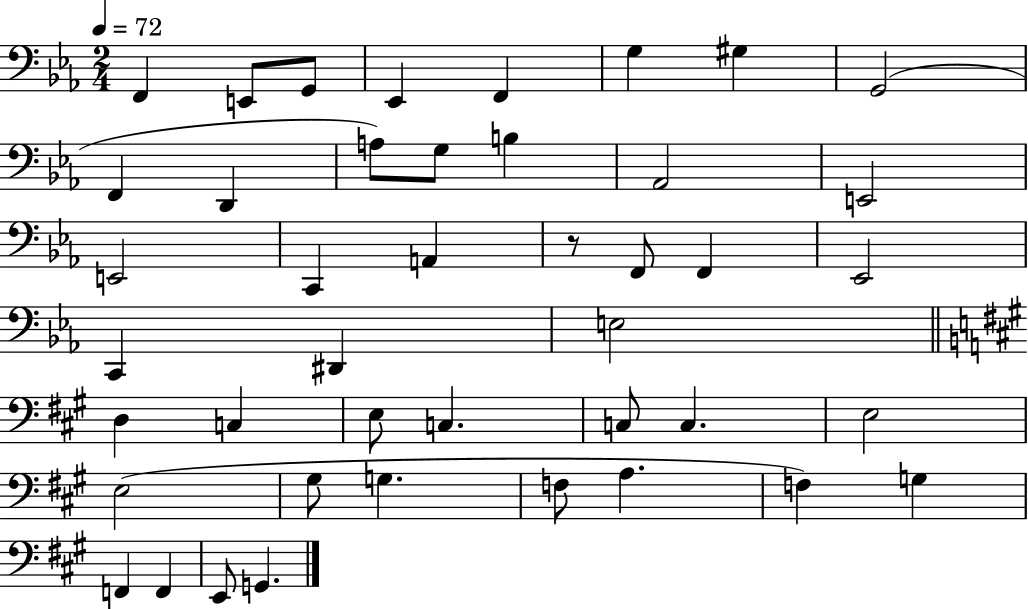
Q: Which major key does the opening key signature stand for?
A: Eb major